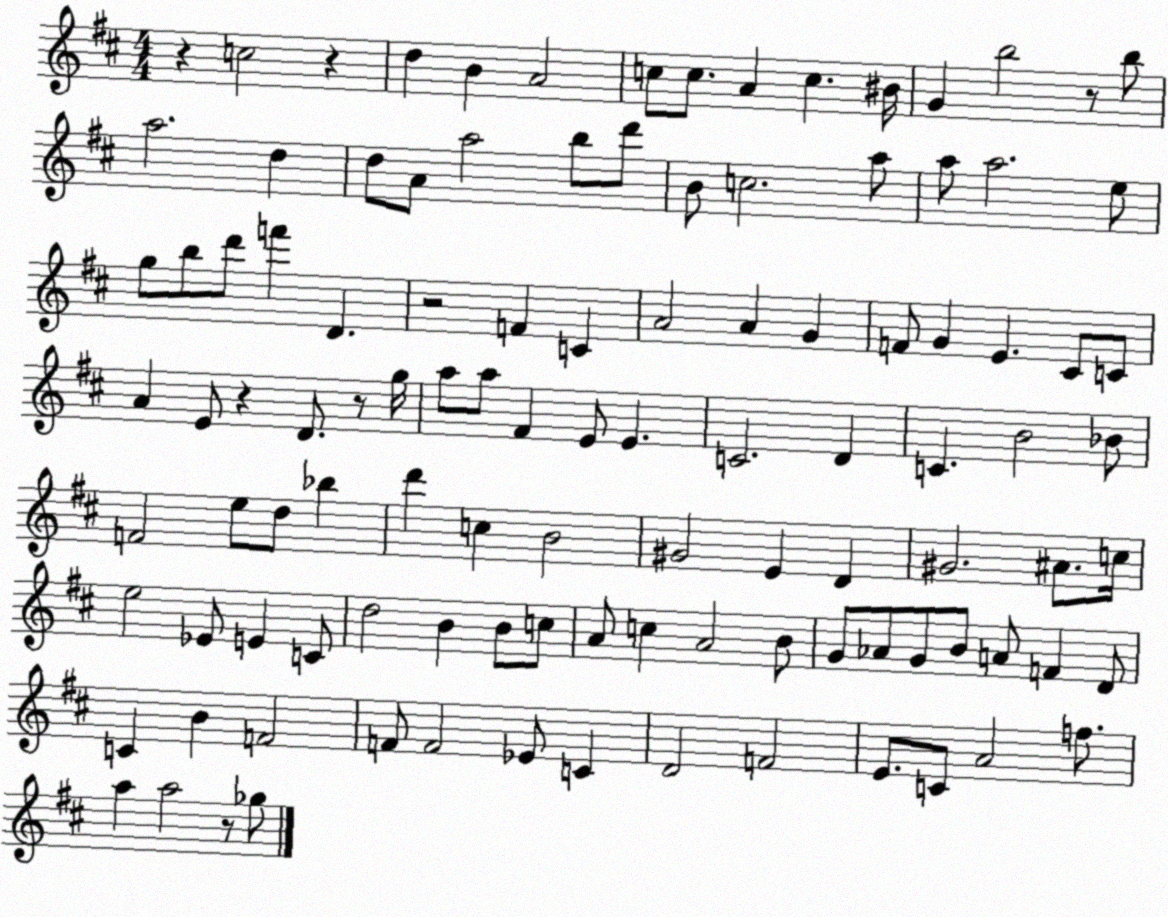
X:1
T:
M:4/4
L:1/8
K:D
z2 =c4 z2 | d2 B2 A4 | =c =c3/2 A2 =c3 ^B/2 | G2 b4 z b |
a6 d2 | d A a4 b d' | B =c6 a | a a6 e |
g b d' =f'2 D3 | z4 =F2 =C2 | A4 A2 G2 | =F G2 E3 C =C |
A2 E z2 D3/2 z g/2 | a a F2 E E3 | =C6 D2 | =C3 B4 _B |
=F4 e d _b2 | d'2 =c2 B4 | ^G4 E2 D2 | ^G6 ^A3/2 =c/2 |
e4 _E =E2 =C | d4 B2 B =c | A =c2 A4 B | G _A G B =A =F2 D |
=C2 B2 =F4 | =F =F4 _E =C2 | D4 =F4 | E3/2 =C A4 =f3/2 |
a2 a4 z _g |]